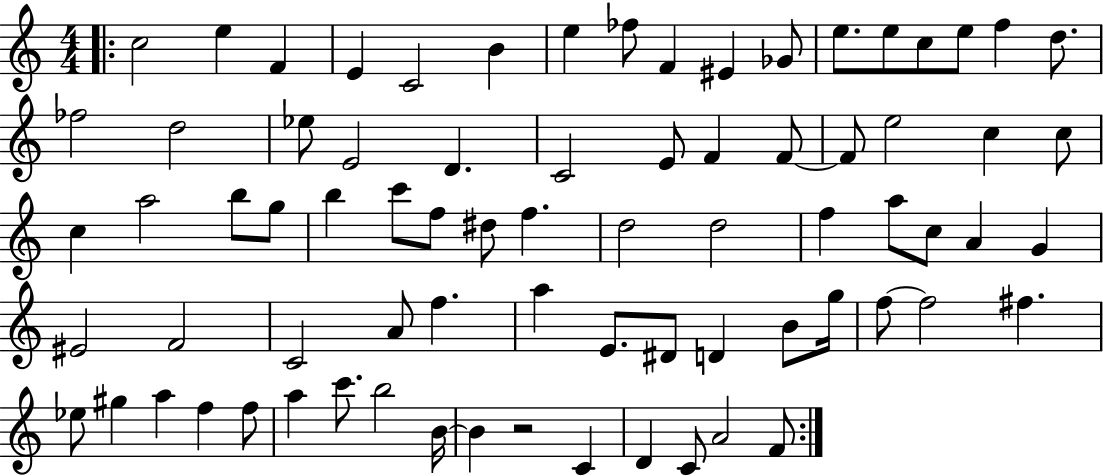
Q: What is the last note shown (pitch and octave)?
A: F4